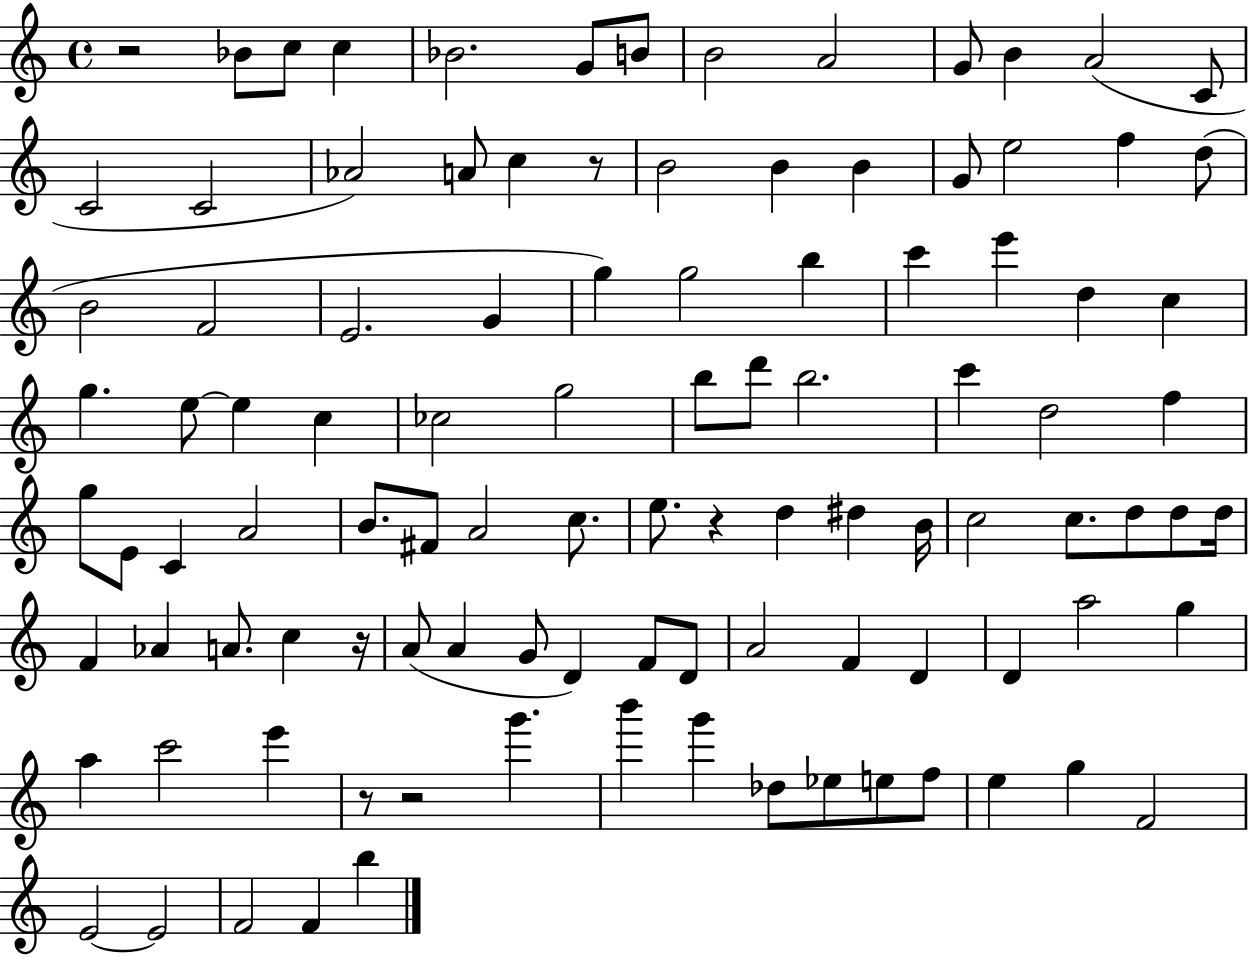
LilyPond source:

{
  \clef treble
  \time 4/4
  \defaultTimeSignature
  \key c \major
  r2 bes'8 c''8 c''4 | bes'2. g'8 b'8 | b'2 a'2 | g'8 b'4 a'2( c'8 | \break c'2 c'2 | aes'2) a'8 c''4 r8 | b'2 b'4 b'4 | g'8 e''2 f''4 d''8( | \break b'2 f'2 | e'2. g'4 | g''4) g''2 b''4 | c'''4 e'''4 d''4 c''4 | \break g''4. e''8~ e''4 c''4 | ces''2 g''2 | b''8 d'''8 b''2. | c'''4 d''2 f''4 | \break g''8 e'8 c'4 a'2 | b'8. fis'8 a'2 c''8. | e''8. r4 d''4 dis''4 b'16 | c''2 c''8. d''8 d''8 d''16 | \break f'4 aes'4 a'8. c''4 r16 | a'8( a'4 g'8 d'4) f'8 d'8 | a'2 f'4 d'4 | d'4 a''2 g''4 | \break a''4 c'''2 e'''4 | r8 r2 g'''4. | b'''4 g'''4 des''8 ees''8 e''8 f''8 | e''4 g''4 f'2 | \break e'2~ e'2 | f'2 f'4 b''4 | \bar "|."
}